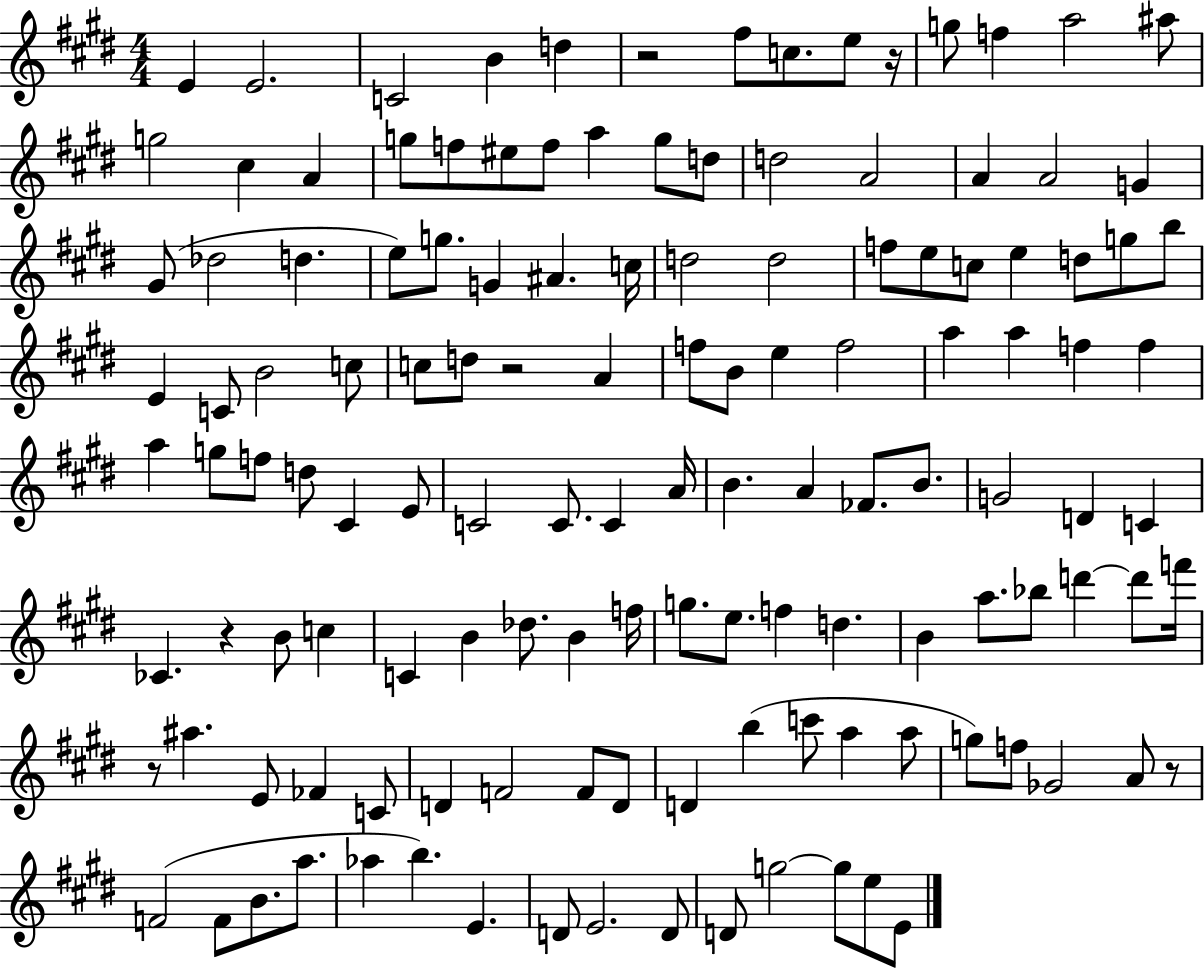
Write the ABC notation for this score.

X:1
T:
M:4/4
L:1/8
K:E
E2 E6 | =C4 B2 =d2 | z4 f =c3/2 e z/2 | =g =f2 a4 ^a |
=g4 c2 A2 | =g =f ^e =f a2 =g =d | =d4 A4 | A2 A4 =G2 |
(G _d4 =d3 | e) =g3/2 =G2 ^A3 =c/2 | =d4 =d4 | =f e =c e2 =d =g b |
E2 =C B4 =c | =c =d z4 A2 | =f B e2 =f4 | a2 a2 =f2 =f2 |
a2 =g =f =d C2 E | =C4 =C3/2 =C2 A/2 | B3 A2 _F3/2 B3/2 | =G4 =D2 =C2 |
_C3 z2 B =c2 | =C2 B2 _d3/2 B2 =f/2 | =g3/2 e3/2 =f2 =d3 | B2 a3/2 _b =d'2- =d' =f'/2 |
z ^a3 E _F2 =C | =D2 =F4 =F =D | =D2 (b2 =c' a2 a | =g) =f _G4 A z |
(=F4 =F B3/2 a3/2 | _a2 b3) E3 | =D E6 =D | =D =g4- =g e E |]